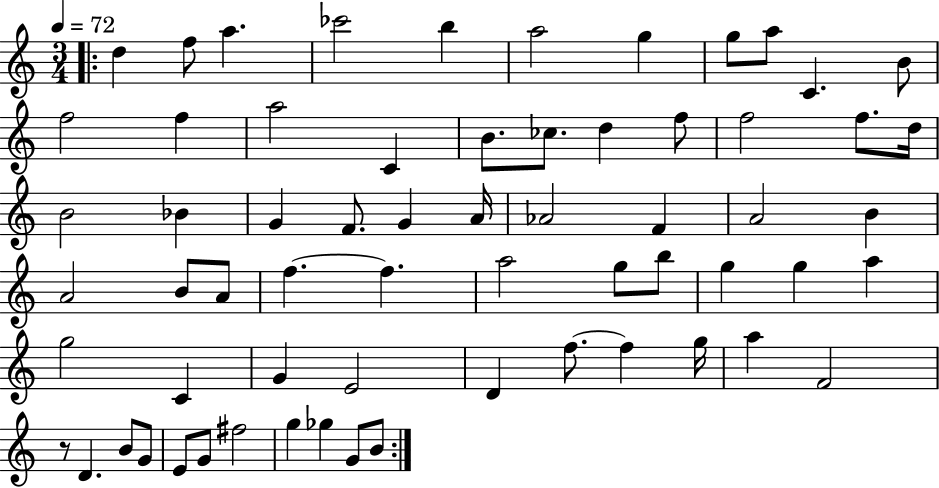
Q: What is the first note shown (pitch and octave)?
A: D5